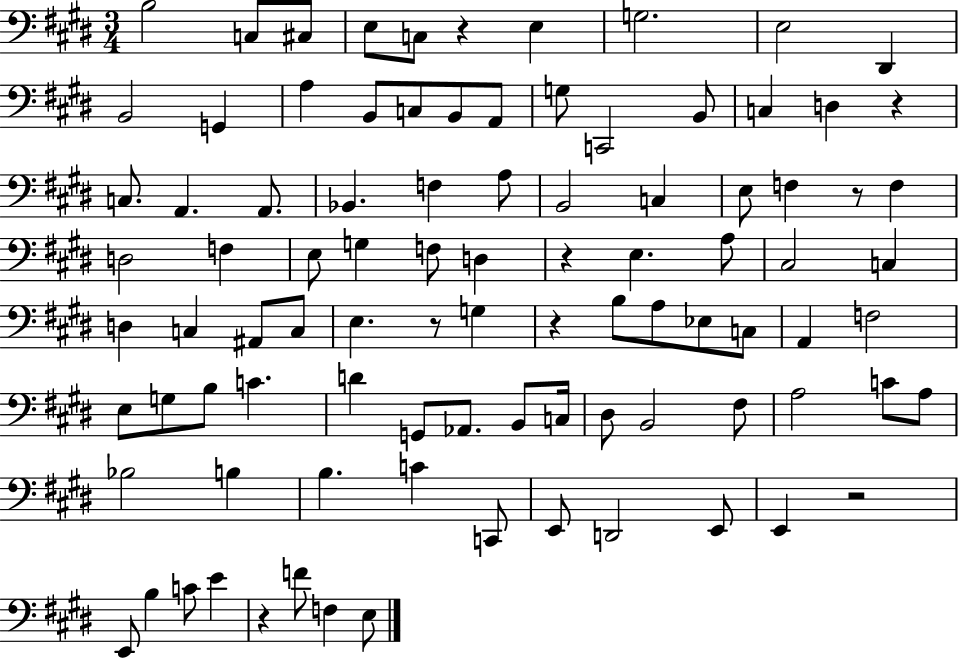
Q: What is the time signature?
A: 3/4